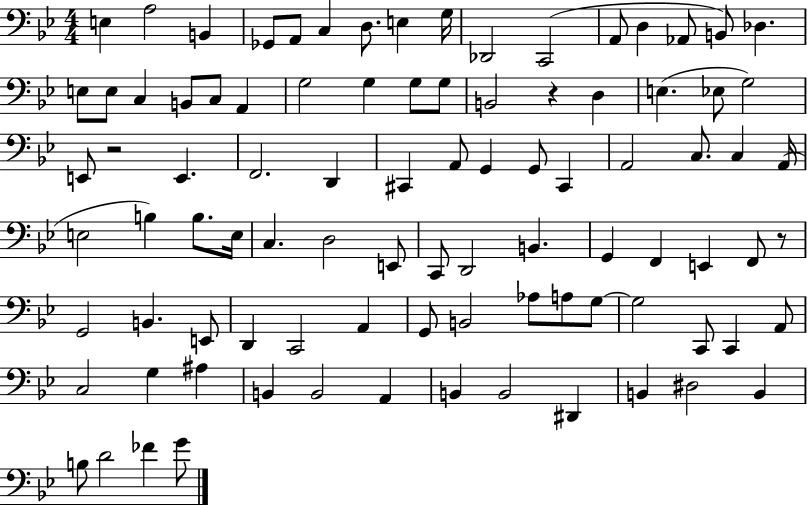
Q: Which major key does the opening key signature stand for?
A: Bb major